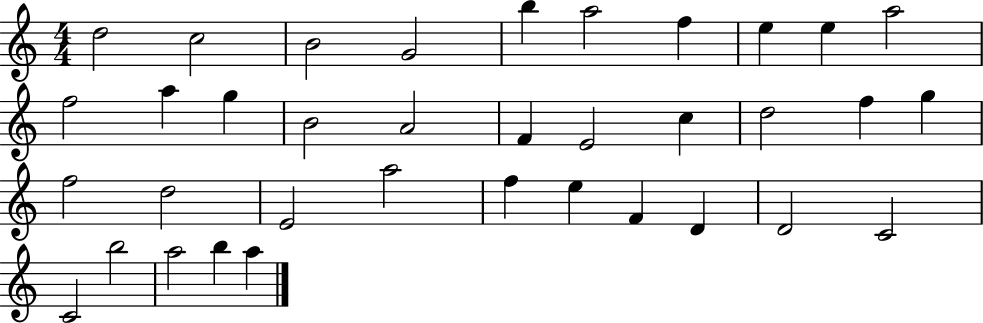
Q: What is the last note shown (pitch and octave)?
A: A5